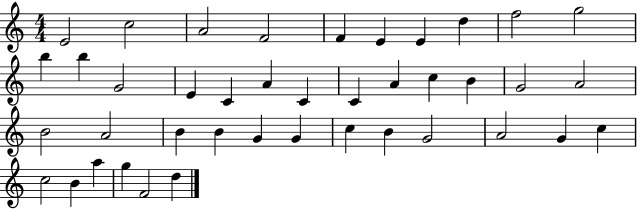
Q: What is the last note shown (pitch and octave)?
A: D5